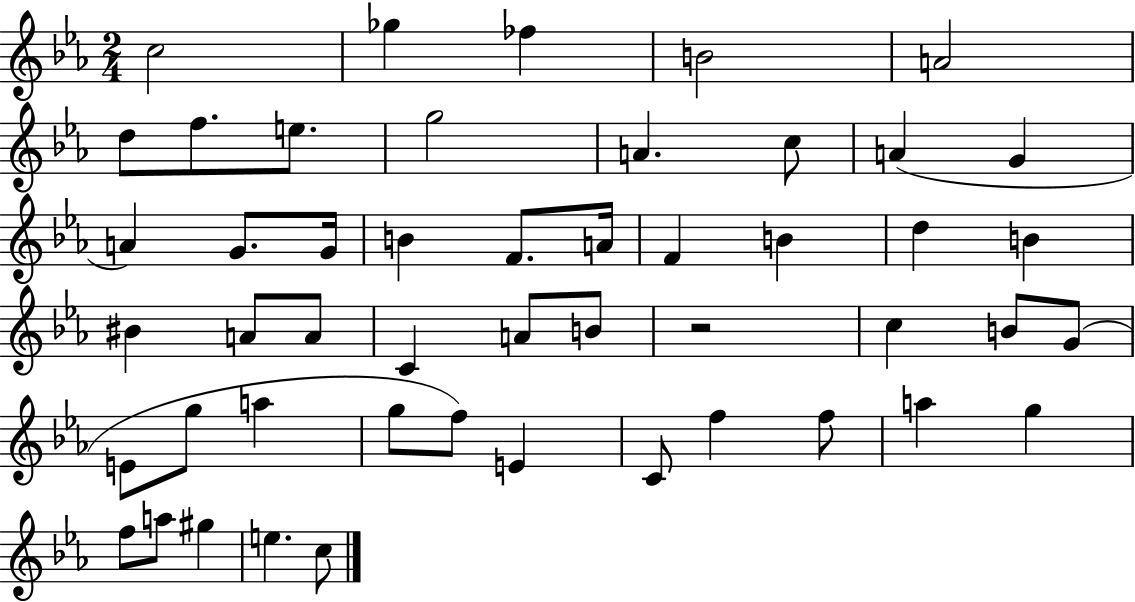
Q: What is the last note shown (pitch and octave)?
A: C5